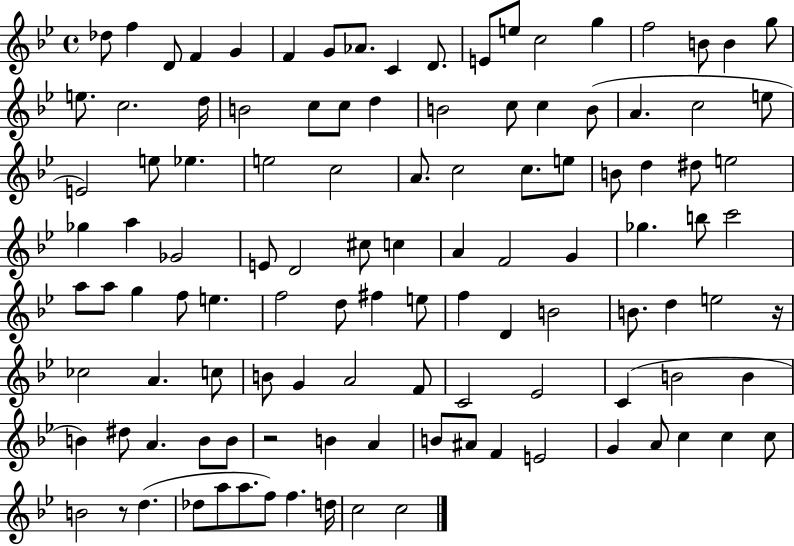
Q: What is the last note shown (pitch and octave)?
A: C5